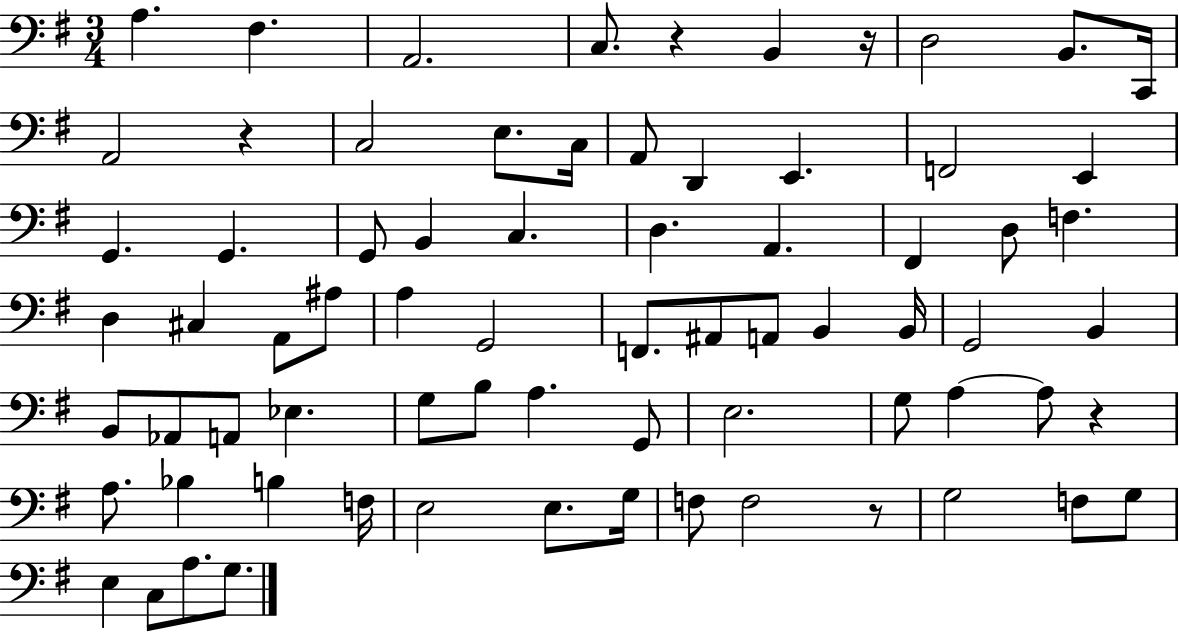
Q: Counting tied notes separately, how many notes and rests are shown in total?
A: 73